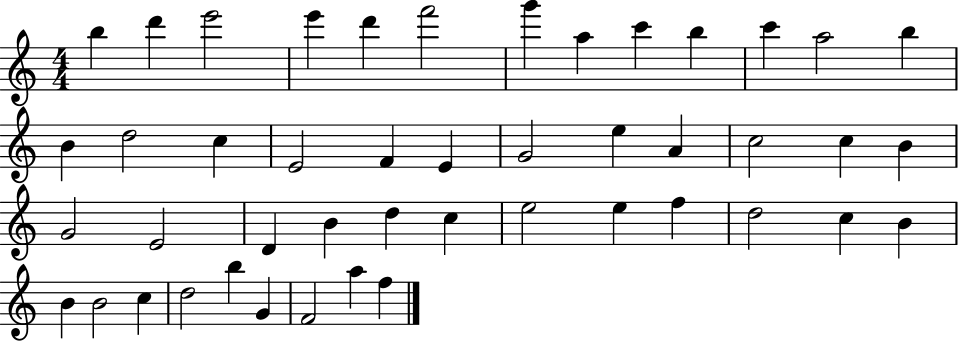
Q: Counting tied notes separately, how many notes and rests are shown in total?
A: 46